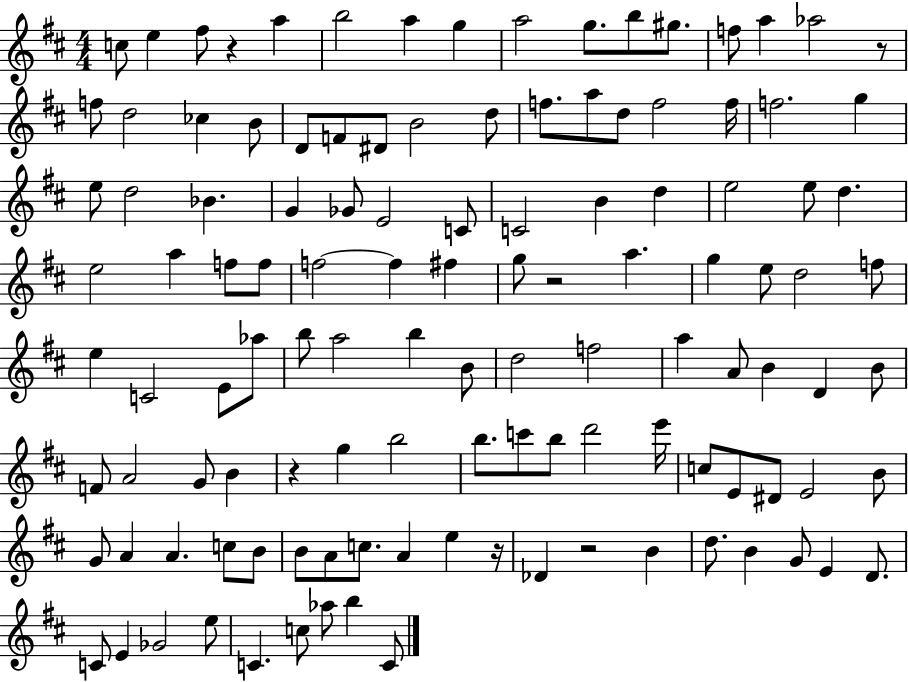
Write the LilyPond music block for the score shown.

{
  \clef treble
  \numericTimeSignature
  \time 4/4
  \key d \major
  c''8 e''4 fis''8 r4 a''4 | b''2 a''4 g''4 | a''2 g''8. b''8 gis''8. | f''8 a''4 aes''2 r8 | \break f''8 d''2 ces''4 b'8 | d'8 f'8 dis'8 b'2 d''8 | f''8. a''8 d''8 f''2 f''16 | f''2. g''4 | \break e''8 d''2 bes'4. | g'4 ges'8 e'2 c'8 | c'2 b'4 d''4 | e''2 e''8 d''4. | \break e''2 a''4 f''8 f''8 | f''2~ f''4 fis''4 | g''8 r2 a''4. | g''4 e''8 d''2 f''8 | \break e''4 c'2 e'8 aes''8 | b''8 a''2 b''4 b'8 | d''2 f''2 | a''4 a'8 b'4 d'4 b'8 | \break f'8 a'2 g'8 b'4 | r4 g''4 b''2 | b''8. c'''8 b''8 d'''2 e'''16 | c''8 e'8 dis'8 e'2 b'8 | \break g'8 a'4 a'4. c''8 b'8 | b'8 a'8 c''8. a'4 e''4 r16 | des'4 r2 b'4 | d''8. b'4 g'8 e'4 d'8. | \break c'8 e'4 ges'2 e''8 | c'4. c''8 aes''8 b''4 c'8 | \bar "|."
}